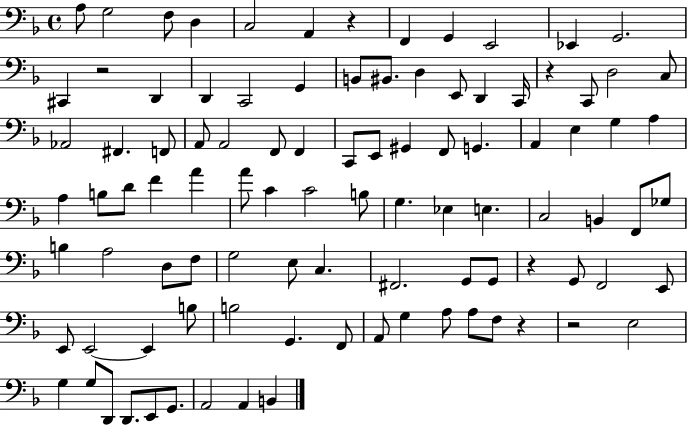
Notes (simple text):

A3/e G3/h F3/e D3/q C3/h A2/q R/q F2/q G2/q E2/h Eb2/q G2/h. C#2/q R/h D2/q D2/q C2/h G2/q B2/e B#2/e. D3/q E2/e D2/q C2/s R/q C2/e D3/h C3/e Ab2/h F#2/q. F2/e A2/e A2/h F2/e F2/q C2/e E2/e G#2/q F2/e G2/q. A2/q E3/q G3/q A3/q A3/q B3/e D4/e F4/q A4/q A4/e C4/q C4/h B3/e G3/q. Eb3/q E3/q. C3/h B2/q F2/e Gb3/e B3/q A3/h D3/e F3/e G3/h E3/e C3/q. F#2/h. G2/e G2/e R/q G2/e F2/h E2/e E2/e E2/h E2/q B3/e B3/h G2/q. F2/e A2/e G3/q A3/e A3/e F3/e R/q R/h E3/h G3/q G3/e D2/e D2/e. E2/e G2/e. A2/h A2/q B2/q